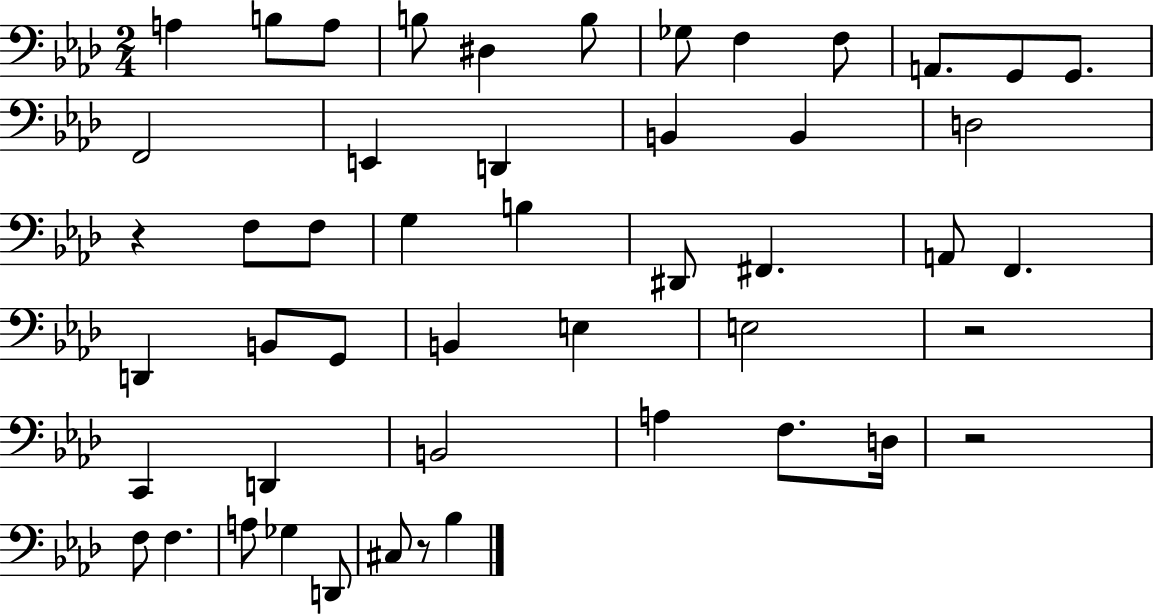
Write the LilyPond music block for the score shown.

{
  \clef bass
  \numericTimeSignature
  \time 2/4
  \key aes \major
  a4 b8 a8 | b8 dis4 b8 | ges8 f4 f8 | a,8. g,8 g,8. | \break f,2 | e,4 d,4 | b,4 b,4 | d2 | \break r4 f8 f8 | g4 b4 | dis,8 fis,4. | a,8 f,4. | \break d,4 b,8 g,8 | b,4 e4 | e2 | r2 | \break c,4 d,4 | b,2 | a4 f8. d16 | r2 | \break f8 f4. | a8 ges4 d,8 | cis8 r8 bes4 | \bar "|."
}